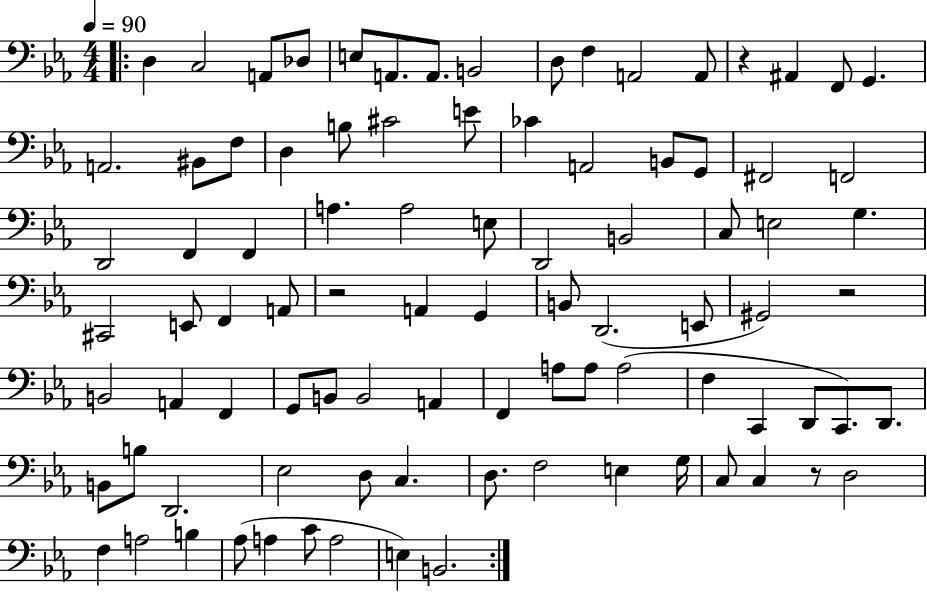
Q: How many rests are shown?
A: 4